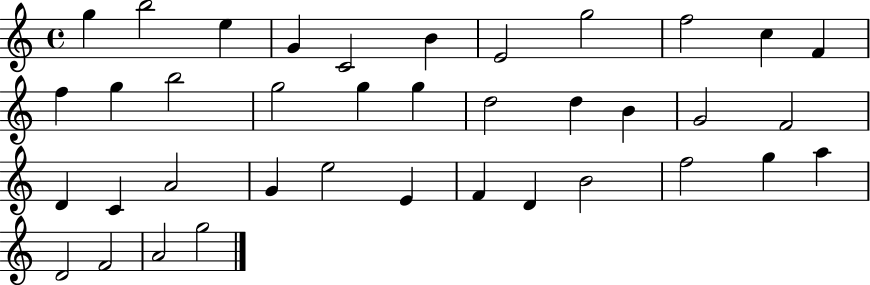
G5/q B5/h E5/q G4/q C4/h B4/q E4/h G5/h F5/h C5/q F4/q F5/q G5/q B5/h G5/h G5/q G5/q D5/h D5/q B4/q G4/h F4/h D4/q C4/q A4/h G4/q E5/h E4/q F4/q D4/q B4/h F5/h G5/q A5/q D4/h F4/h A4/h G5/h